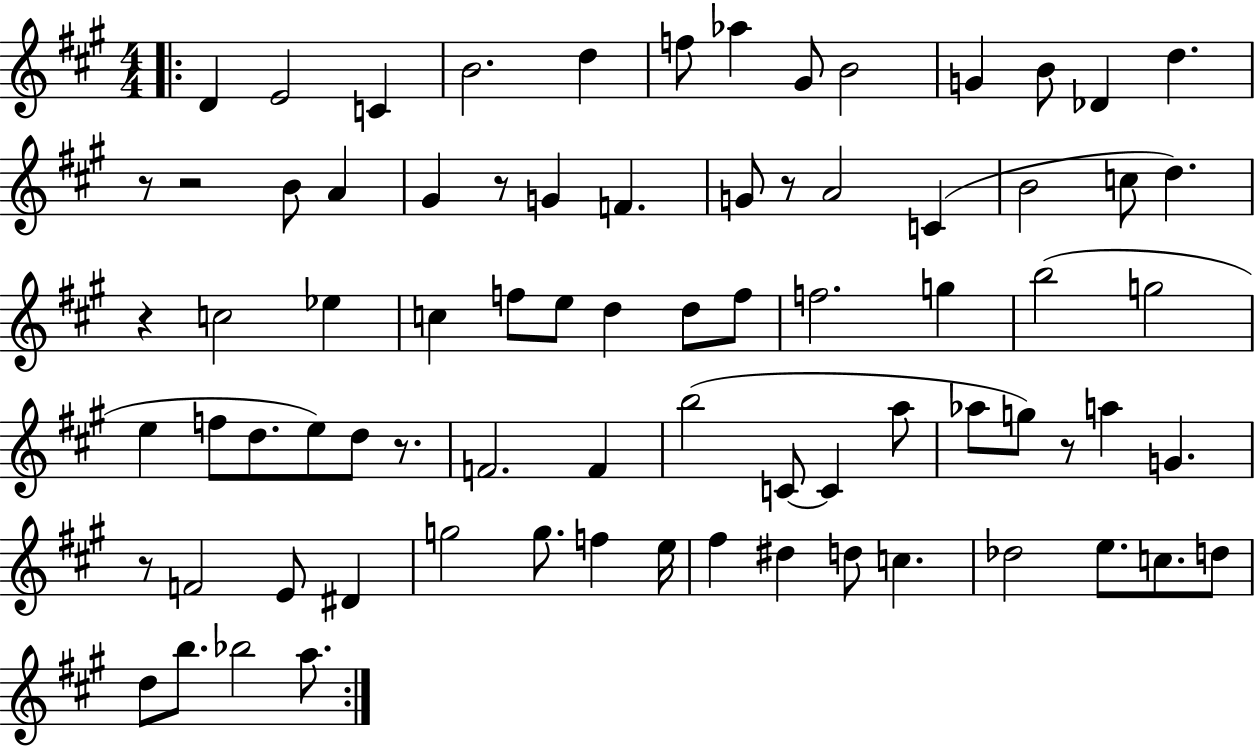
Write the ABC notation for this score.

X:1
T:
M:4/4
L:1/8
K:A
|: D2 E4 =C2 | B6 d2 | =f _a2 G B4 | =G2 B _D2 =d3 |
z z4 B A2 | G2 z =G2 =F3 | =G z A4 (=C2 | B4 =c d3) |
z2 =c4 _e2 | =c2 =f e d2 d =f | =f6 =g2 | (b4 =g4 |
e2 =f d3/2 e) d z3/2 | =F6 =F2 | (b4 =C- =C2 a | _a =g) z =a2 =G3 |
z =F4 E ^D2 | =g4 =g3/2 =f2 e/2 | f2 ^d2 =d =c3 | _d4 e3/2 =c3/2 =d |
d b3/2 _b4 a3/2 :|